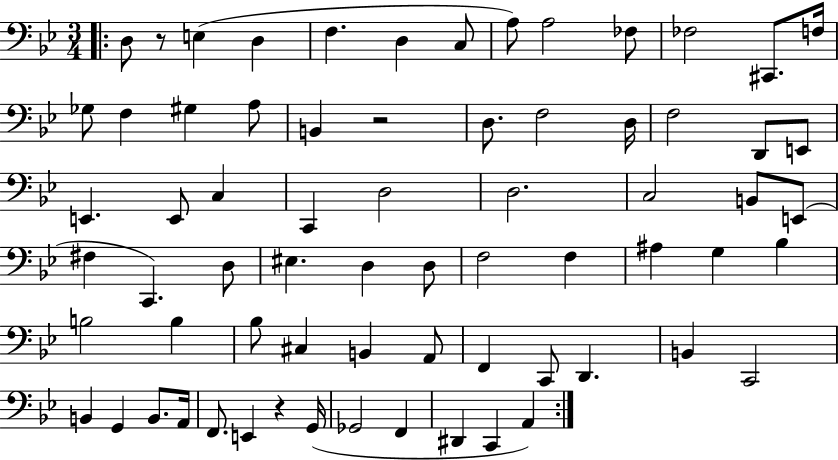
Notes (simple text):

D3/e R/e E3/q D3/q F3/q. D3/q C3/e A3/e A3/h Fb3/e Fb3/h C#2/e. F3/s Gb3/e F3/q G#3/q A3/e B2/q R/h D3/e. F3/h D3/s F3/h D2/e E2/e E2/q. E2/e C3/q C2/q D3/h D3/h. C3/h B2/e E2/e F#3/q C2/q. D3/e E#3/q. D3/q D3/e F3/h F3/q A#3/q G3/q Bb3/q B3/h B3/q Bb3/e C#3/q B2/q A2/e F2/q C2/e D2/q. B2/q C2/h B2/q G2/q B2/e. A2/s F2/e. E2/q R/q G2/s Gb2/h F2/q D#2/q C2/q A2/q